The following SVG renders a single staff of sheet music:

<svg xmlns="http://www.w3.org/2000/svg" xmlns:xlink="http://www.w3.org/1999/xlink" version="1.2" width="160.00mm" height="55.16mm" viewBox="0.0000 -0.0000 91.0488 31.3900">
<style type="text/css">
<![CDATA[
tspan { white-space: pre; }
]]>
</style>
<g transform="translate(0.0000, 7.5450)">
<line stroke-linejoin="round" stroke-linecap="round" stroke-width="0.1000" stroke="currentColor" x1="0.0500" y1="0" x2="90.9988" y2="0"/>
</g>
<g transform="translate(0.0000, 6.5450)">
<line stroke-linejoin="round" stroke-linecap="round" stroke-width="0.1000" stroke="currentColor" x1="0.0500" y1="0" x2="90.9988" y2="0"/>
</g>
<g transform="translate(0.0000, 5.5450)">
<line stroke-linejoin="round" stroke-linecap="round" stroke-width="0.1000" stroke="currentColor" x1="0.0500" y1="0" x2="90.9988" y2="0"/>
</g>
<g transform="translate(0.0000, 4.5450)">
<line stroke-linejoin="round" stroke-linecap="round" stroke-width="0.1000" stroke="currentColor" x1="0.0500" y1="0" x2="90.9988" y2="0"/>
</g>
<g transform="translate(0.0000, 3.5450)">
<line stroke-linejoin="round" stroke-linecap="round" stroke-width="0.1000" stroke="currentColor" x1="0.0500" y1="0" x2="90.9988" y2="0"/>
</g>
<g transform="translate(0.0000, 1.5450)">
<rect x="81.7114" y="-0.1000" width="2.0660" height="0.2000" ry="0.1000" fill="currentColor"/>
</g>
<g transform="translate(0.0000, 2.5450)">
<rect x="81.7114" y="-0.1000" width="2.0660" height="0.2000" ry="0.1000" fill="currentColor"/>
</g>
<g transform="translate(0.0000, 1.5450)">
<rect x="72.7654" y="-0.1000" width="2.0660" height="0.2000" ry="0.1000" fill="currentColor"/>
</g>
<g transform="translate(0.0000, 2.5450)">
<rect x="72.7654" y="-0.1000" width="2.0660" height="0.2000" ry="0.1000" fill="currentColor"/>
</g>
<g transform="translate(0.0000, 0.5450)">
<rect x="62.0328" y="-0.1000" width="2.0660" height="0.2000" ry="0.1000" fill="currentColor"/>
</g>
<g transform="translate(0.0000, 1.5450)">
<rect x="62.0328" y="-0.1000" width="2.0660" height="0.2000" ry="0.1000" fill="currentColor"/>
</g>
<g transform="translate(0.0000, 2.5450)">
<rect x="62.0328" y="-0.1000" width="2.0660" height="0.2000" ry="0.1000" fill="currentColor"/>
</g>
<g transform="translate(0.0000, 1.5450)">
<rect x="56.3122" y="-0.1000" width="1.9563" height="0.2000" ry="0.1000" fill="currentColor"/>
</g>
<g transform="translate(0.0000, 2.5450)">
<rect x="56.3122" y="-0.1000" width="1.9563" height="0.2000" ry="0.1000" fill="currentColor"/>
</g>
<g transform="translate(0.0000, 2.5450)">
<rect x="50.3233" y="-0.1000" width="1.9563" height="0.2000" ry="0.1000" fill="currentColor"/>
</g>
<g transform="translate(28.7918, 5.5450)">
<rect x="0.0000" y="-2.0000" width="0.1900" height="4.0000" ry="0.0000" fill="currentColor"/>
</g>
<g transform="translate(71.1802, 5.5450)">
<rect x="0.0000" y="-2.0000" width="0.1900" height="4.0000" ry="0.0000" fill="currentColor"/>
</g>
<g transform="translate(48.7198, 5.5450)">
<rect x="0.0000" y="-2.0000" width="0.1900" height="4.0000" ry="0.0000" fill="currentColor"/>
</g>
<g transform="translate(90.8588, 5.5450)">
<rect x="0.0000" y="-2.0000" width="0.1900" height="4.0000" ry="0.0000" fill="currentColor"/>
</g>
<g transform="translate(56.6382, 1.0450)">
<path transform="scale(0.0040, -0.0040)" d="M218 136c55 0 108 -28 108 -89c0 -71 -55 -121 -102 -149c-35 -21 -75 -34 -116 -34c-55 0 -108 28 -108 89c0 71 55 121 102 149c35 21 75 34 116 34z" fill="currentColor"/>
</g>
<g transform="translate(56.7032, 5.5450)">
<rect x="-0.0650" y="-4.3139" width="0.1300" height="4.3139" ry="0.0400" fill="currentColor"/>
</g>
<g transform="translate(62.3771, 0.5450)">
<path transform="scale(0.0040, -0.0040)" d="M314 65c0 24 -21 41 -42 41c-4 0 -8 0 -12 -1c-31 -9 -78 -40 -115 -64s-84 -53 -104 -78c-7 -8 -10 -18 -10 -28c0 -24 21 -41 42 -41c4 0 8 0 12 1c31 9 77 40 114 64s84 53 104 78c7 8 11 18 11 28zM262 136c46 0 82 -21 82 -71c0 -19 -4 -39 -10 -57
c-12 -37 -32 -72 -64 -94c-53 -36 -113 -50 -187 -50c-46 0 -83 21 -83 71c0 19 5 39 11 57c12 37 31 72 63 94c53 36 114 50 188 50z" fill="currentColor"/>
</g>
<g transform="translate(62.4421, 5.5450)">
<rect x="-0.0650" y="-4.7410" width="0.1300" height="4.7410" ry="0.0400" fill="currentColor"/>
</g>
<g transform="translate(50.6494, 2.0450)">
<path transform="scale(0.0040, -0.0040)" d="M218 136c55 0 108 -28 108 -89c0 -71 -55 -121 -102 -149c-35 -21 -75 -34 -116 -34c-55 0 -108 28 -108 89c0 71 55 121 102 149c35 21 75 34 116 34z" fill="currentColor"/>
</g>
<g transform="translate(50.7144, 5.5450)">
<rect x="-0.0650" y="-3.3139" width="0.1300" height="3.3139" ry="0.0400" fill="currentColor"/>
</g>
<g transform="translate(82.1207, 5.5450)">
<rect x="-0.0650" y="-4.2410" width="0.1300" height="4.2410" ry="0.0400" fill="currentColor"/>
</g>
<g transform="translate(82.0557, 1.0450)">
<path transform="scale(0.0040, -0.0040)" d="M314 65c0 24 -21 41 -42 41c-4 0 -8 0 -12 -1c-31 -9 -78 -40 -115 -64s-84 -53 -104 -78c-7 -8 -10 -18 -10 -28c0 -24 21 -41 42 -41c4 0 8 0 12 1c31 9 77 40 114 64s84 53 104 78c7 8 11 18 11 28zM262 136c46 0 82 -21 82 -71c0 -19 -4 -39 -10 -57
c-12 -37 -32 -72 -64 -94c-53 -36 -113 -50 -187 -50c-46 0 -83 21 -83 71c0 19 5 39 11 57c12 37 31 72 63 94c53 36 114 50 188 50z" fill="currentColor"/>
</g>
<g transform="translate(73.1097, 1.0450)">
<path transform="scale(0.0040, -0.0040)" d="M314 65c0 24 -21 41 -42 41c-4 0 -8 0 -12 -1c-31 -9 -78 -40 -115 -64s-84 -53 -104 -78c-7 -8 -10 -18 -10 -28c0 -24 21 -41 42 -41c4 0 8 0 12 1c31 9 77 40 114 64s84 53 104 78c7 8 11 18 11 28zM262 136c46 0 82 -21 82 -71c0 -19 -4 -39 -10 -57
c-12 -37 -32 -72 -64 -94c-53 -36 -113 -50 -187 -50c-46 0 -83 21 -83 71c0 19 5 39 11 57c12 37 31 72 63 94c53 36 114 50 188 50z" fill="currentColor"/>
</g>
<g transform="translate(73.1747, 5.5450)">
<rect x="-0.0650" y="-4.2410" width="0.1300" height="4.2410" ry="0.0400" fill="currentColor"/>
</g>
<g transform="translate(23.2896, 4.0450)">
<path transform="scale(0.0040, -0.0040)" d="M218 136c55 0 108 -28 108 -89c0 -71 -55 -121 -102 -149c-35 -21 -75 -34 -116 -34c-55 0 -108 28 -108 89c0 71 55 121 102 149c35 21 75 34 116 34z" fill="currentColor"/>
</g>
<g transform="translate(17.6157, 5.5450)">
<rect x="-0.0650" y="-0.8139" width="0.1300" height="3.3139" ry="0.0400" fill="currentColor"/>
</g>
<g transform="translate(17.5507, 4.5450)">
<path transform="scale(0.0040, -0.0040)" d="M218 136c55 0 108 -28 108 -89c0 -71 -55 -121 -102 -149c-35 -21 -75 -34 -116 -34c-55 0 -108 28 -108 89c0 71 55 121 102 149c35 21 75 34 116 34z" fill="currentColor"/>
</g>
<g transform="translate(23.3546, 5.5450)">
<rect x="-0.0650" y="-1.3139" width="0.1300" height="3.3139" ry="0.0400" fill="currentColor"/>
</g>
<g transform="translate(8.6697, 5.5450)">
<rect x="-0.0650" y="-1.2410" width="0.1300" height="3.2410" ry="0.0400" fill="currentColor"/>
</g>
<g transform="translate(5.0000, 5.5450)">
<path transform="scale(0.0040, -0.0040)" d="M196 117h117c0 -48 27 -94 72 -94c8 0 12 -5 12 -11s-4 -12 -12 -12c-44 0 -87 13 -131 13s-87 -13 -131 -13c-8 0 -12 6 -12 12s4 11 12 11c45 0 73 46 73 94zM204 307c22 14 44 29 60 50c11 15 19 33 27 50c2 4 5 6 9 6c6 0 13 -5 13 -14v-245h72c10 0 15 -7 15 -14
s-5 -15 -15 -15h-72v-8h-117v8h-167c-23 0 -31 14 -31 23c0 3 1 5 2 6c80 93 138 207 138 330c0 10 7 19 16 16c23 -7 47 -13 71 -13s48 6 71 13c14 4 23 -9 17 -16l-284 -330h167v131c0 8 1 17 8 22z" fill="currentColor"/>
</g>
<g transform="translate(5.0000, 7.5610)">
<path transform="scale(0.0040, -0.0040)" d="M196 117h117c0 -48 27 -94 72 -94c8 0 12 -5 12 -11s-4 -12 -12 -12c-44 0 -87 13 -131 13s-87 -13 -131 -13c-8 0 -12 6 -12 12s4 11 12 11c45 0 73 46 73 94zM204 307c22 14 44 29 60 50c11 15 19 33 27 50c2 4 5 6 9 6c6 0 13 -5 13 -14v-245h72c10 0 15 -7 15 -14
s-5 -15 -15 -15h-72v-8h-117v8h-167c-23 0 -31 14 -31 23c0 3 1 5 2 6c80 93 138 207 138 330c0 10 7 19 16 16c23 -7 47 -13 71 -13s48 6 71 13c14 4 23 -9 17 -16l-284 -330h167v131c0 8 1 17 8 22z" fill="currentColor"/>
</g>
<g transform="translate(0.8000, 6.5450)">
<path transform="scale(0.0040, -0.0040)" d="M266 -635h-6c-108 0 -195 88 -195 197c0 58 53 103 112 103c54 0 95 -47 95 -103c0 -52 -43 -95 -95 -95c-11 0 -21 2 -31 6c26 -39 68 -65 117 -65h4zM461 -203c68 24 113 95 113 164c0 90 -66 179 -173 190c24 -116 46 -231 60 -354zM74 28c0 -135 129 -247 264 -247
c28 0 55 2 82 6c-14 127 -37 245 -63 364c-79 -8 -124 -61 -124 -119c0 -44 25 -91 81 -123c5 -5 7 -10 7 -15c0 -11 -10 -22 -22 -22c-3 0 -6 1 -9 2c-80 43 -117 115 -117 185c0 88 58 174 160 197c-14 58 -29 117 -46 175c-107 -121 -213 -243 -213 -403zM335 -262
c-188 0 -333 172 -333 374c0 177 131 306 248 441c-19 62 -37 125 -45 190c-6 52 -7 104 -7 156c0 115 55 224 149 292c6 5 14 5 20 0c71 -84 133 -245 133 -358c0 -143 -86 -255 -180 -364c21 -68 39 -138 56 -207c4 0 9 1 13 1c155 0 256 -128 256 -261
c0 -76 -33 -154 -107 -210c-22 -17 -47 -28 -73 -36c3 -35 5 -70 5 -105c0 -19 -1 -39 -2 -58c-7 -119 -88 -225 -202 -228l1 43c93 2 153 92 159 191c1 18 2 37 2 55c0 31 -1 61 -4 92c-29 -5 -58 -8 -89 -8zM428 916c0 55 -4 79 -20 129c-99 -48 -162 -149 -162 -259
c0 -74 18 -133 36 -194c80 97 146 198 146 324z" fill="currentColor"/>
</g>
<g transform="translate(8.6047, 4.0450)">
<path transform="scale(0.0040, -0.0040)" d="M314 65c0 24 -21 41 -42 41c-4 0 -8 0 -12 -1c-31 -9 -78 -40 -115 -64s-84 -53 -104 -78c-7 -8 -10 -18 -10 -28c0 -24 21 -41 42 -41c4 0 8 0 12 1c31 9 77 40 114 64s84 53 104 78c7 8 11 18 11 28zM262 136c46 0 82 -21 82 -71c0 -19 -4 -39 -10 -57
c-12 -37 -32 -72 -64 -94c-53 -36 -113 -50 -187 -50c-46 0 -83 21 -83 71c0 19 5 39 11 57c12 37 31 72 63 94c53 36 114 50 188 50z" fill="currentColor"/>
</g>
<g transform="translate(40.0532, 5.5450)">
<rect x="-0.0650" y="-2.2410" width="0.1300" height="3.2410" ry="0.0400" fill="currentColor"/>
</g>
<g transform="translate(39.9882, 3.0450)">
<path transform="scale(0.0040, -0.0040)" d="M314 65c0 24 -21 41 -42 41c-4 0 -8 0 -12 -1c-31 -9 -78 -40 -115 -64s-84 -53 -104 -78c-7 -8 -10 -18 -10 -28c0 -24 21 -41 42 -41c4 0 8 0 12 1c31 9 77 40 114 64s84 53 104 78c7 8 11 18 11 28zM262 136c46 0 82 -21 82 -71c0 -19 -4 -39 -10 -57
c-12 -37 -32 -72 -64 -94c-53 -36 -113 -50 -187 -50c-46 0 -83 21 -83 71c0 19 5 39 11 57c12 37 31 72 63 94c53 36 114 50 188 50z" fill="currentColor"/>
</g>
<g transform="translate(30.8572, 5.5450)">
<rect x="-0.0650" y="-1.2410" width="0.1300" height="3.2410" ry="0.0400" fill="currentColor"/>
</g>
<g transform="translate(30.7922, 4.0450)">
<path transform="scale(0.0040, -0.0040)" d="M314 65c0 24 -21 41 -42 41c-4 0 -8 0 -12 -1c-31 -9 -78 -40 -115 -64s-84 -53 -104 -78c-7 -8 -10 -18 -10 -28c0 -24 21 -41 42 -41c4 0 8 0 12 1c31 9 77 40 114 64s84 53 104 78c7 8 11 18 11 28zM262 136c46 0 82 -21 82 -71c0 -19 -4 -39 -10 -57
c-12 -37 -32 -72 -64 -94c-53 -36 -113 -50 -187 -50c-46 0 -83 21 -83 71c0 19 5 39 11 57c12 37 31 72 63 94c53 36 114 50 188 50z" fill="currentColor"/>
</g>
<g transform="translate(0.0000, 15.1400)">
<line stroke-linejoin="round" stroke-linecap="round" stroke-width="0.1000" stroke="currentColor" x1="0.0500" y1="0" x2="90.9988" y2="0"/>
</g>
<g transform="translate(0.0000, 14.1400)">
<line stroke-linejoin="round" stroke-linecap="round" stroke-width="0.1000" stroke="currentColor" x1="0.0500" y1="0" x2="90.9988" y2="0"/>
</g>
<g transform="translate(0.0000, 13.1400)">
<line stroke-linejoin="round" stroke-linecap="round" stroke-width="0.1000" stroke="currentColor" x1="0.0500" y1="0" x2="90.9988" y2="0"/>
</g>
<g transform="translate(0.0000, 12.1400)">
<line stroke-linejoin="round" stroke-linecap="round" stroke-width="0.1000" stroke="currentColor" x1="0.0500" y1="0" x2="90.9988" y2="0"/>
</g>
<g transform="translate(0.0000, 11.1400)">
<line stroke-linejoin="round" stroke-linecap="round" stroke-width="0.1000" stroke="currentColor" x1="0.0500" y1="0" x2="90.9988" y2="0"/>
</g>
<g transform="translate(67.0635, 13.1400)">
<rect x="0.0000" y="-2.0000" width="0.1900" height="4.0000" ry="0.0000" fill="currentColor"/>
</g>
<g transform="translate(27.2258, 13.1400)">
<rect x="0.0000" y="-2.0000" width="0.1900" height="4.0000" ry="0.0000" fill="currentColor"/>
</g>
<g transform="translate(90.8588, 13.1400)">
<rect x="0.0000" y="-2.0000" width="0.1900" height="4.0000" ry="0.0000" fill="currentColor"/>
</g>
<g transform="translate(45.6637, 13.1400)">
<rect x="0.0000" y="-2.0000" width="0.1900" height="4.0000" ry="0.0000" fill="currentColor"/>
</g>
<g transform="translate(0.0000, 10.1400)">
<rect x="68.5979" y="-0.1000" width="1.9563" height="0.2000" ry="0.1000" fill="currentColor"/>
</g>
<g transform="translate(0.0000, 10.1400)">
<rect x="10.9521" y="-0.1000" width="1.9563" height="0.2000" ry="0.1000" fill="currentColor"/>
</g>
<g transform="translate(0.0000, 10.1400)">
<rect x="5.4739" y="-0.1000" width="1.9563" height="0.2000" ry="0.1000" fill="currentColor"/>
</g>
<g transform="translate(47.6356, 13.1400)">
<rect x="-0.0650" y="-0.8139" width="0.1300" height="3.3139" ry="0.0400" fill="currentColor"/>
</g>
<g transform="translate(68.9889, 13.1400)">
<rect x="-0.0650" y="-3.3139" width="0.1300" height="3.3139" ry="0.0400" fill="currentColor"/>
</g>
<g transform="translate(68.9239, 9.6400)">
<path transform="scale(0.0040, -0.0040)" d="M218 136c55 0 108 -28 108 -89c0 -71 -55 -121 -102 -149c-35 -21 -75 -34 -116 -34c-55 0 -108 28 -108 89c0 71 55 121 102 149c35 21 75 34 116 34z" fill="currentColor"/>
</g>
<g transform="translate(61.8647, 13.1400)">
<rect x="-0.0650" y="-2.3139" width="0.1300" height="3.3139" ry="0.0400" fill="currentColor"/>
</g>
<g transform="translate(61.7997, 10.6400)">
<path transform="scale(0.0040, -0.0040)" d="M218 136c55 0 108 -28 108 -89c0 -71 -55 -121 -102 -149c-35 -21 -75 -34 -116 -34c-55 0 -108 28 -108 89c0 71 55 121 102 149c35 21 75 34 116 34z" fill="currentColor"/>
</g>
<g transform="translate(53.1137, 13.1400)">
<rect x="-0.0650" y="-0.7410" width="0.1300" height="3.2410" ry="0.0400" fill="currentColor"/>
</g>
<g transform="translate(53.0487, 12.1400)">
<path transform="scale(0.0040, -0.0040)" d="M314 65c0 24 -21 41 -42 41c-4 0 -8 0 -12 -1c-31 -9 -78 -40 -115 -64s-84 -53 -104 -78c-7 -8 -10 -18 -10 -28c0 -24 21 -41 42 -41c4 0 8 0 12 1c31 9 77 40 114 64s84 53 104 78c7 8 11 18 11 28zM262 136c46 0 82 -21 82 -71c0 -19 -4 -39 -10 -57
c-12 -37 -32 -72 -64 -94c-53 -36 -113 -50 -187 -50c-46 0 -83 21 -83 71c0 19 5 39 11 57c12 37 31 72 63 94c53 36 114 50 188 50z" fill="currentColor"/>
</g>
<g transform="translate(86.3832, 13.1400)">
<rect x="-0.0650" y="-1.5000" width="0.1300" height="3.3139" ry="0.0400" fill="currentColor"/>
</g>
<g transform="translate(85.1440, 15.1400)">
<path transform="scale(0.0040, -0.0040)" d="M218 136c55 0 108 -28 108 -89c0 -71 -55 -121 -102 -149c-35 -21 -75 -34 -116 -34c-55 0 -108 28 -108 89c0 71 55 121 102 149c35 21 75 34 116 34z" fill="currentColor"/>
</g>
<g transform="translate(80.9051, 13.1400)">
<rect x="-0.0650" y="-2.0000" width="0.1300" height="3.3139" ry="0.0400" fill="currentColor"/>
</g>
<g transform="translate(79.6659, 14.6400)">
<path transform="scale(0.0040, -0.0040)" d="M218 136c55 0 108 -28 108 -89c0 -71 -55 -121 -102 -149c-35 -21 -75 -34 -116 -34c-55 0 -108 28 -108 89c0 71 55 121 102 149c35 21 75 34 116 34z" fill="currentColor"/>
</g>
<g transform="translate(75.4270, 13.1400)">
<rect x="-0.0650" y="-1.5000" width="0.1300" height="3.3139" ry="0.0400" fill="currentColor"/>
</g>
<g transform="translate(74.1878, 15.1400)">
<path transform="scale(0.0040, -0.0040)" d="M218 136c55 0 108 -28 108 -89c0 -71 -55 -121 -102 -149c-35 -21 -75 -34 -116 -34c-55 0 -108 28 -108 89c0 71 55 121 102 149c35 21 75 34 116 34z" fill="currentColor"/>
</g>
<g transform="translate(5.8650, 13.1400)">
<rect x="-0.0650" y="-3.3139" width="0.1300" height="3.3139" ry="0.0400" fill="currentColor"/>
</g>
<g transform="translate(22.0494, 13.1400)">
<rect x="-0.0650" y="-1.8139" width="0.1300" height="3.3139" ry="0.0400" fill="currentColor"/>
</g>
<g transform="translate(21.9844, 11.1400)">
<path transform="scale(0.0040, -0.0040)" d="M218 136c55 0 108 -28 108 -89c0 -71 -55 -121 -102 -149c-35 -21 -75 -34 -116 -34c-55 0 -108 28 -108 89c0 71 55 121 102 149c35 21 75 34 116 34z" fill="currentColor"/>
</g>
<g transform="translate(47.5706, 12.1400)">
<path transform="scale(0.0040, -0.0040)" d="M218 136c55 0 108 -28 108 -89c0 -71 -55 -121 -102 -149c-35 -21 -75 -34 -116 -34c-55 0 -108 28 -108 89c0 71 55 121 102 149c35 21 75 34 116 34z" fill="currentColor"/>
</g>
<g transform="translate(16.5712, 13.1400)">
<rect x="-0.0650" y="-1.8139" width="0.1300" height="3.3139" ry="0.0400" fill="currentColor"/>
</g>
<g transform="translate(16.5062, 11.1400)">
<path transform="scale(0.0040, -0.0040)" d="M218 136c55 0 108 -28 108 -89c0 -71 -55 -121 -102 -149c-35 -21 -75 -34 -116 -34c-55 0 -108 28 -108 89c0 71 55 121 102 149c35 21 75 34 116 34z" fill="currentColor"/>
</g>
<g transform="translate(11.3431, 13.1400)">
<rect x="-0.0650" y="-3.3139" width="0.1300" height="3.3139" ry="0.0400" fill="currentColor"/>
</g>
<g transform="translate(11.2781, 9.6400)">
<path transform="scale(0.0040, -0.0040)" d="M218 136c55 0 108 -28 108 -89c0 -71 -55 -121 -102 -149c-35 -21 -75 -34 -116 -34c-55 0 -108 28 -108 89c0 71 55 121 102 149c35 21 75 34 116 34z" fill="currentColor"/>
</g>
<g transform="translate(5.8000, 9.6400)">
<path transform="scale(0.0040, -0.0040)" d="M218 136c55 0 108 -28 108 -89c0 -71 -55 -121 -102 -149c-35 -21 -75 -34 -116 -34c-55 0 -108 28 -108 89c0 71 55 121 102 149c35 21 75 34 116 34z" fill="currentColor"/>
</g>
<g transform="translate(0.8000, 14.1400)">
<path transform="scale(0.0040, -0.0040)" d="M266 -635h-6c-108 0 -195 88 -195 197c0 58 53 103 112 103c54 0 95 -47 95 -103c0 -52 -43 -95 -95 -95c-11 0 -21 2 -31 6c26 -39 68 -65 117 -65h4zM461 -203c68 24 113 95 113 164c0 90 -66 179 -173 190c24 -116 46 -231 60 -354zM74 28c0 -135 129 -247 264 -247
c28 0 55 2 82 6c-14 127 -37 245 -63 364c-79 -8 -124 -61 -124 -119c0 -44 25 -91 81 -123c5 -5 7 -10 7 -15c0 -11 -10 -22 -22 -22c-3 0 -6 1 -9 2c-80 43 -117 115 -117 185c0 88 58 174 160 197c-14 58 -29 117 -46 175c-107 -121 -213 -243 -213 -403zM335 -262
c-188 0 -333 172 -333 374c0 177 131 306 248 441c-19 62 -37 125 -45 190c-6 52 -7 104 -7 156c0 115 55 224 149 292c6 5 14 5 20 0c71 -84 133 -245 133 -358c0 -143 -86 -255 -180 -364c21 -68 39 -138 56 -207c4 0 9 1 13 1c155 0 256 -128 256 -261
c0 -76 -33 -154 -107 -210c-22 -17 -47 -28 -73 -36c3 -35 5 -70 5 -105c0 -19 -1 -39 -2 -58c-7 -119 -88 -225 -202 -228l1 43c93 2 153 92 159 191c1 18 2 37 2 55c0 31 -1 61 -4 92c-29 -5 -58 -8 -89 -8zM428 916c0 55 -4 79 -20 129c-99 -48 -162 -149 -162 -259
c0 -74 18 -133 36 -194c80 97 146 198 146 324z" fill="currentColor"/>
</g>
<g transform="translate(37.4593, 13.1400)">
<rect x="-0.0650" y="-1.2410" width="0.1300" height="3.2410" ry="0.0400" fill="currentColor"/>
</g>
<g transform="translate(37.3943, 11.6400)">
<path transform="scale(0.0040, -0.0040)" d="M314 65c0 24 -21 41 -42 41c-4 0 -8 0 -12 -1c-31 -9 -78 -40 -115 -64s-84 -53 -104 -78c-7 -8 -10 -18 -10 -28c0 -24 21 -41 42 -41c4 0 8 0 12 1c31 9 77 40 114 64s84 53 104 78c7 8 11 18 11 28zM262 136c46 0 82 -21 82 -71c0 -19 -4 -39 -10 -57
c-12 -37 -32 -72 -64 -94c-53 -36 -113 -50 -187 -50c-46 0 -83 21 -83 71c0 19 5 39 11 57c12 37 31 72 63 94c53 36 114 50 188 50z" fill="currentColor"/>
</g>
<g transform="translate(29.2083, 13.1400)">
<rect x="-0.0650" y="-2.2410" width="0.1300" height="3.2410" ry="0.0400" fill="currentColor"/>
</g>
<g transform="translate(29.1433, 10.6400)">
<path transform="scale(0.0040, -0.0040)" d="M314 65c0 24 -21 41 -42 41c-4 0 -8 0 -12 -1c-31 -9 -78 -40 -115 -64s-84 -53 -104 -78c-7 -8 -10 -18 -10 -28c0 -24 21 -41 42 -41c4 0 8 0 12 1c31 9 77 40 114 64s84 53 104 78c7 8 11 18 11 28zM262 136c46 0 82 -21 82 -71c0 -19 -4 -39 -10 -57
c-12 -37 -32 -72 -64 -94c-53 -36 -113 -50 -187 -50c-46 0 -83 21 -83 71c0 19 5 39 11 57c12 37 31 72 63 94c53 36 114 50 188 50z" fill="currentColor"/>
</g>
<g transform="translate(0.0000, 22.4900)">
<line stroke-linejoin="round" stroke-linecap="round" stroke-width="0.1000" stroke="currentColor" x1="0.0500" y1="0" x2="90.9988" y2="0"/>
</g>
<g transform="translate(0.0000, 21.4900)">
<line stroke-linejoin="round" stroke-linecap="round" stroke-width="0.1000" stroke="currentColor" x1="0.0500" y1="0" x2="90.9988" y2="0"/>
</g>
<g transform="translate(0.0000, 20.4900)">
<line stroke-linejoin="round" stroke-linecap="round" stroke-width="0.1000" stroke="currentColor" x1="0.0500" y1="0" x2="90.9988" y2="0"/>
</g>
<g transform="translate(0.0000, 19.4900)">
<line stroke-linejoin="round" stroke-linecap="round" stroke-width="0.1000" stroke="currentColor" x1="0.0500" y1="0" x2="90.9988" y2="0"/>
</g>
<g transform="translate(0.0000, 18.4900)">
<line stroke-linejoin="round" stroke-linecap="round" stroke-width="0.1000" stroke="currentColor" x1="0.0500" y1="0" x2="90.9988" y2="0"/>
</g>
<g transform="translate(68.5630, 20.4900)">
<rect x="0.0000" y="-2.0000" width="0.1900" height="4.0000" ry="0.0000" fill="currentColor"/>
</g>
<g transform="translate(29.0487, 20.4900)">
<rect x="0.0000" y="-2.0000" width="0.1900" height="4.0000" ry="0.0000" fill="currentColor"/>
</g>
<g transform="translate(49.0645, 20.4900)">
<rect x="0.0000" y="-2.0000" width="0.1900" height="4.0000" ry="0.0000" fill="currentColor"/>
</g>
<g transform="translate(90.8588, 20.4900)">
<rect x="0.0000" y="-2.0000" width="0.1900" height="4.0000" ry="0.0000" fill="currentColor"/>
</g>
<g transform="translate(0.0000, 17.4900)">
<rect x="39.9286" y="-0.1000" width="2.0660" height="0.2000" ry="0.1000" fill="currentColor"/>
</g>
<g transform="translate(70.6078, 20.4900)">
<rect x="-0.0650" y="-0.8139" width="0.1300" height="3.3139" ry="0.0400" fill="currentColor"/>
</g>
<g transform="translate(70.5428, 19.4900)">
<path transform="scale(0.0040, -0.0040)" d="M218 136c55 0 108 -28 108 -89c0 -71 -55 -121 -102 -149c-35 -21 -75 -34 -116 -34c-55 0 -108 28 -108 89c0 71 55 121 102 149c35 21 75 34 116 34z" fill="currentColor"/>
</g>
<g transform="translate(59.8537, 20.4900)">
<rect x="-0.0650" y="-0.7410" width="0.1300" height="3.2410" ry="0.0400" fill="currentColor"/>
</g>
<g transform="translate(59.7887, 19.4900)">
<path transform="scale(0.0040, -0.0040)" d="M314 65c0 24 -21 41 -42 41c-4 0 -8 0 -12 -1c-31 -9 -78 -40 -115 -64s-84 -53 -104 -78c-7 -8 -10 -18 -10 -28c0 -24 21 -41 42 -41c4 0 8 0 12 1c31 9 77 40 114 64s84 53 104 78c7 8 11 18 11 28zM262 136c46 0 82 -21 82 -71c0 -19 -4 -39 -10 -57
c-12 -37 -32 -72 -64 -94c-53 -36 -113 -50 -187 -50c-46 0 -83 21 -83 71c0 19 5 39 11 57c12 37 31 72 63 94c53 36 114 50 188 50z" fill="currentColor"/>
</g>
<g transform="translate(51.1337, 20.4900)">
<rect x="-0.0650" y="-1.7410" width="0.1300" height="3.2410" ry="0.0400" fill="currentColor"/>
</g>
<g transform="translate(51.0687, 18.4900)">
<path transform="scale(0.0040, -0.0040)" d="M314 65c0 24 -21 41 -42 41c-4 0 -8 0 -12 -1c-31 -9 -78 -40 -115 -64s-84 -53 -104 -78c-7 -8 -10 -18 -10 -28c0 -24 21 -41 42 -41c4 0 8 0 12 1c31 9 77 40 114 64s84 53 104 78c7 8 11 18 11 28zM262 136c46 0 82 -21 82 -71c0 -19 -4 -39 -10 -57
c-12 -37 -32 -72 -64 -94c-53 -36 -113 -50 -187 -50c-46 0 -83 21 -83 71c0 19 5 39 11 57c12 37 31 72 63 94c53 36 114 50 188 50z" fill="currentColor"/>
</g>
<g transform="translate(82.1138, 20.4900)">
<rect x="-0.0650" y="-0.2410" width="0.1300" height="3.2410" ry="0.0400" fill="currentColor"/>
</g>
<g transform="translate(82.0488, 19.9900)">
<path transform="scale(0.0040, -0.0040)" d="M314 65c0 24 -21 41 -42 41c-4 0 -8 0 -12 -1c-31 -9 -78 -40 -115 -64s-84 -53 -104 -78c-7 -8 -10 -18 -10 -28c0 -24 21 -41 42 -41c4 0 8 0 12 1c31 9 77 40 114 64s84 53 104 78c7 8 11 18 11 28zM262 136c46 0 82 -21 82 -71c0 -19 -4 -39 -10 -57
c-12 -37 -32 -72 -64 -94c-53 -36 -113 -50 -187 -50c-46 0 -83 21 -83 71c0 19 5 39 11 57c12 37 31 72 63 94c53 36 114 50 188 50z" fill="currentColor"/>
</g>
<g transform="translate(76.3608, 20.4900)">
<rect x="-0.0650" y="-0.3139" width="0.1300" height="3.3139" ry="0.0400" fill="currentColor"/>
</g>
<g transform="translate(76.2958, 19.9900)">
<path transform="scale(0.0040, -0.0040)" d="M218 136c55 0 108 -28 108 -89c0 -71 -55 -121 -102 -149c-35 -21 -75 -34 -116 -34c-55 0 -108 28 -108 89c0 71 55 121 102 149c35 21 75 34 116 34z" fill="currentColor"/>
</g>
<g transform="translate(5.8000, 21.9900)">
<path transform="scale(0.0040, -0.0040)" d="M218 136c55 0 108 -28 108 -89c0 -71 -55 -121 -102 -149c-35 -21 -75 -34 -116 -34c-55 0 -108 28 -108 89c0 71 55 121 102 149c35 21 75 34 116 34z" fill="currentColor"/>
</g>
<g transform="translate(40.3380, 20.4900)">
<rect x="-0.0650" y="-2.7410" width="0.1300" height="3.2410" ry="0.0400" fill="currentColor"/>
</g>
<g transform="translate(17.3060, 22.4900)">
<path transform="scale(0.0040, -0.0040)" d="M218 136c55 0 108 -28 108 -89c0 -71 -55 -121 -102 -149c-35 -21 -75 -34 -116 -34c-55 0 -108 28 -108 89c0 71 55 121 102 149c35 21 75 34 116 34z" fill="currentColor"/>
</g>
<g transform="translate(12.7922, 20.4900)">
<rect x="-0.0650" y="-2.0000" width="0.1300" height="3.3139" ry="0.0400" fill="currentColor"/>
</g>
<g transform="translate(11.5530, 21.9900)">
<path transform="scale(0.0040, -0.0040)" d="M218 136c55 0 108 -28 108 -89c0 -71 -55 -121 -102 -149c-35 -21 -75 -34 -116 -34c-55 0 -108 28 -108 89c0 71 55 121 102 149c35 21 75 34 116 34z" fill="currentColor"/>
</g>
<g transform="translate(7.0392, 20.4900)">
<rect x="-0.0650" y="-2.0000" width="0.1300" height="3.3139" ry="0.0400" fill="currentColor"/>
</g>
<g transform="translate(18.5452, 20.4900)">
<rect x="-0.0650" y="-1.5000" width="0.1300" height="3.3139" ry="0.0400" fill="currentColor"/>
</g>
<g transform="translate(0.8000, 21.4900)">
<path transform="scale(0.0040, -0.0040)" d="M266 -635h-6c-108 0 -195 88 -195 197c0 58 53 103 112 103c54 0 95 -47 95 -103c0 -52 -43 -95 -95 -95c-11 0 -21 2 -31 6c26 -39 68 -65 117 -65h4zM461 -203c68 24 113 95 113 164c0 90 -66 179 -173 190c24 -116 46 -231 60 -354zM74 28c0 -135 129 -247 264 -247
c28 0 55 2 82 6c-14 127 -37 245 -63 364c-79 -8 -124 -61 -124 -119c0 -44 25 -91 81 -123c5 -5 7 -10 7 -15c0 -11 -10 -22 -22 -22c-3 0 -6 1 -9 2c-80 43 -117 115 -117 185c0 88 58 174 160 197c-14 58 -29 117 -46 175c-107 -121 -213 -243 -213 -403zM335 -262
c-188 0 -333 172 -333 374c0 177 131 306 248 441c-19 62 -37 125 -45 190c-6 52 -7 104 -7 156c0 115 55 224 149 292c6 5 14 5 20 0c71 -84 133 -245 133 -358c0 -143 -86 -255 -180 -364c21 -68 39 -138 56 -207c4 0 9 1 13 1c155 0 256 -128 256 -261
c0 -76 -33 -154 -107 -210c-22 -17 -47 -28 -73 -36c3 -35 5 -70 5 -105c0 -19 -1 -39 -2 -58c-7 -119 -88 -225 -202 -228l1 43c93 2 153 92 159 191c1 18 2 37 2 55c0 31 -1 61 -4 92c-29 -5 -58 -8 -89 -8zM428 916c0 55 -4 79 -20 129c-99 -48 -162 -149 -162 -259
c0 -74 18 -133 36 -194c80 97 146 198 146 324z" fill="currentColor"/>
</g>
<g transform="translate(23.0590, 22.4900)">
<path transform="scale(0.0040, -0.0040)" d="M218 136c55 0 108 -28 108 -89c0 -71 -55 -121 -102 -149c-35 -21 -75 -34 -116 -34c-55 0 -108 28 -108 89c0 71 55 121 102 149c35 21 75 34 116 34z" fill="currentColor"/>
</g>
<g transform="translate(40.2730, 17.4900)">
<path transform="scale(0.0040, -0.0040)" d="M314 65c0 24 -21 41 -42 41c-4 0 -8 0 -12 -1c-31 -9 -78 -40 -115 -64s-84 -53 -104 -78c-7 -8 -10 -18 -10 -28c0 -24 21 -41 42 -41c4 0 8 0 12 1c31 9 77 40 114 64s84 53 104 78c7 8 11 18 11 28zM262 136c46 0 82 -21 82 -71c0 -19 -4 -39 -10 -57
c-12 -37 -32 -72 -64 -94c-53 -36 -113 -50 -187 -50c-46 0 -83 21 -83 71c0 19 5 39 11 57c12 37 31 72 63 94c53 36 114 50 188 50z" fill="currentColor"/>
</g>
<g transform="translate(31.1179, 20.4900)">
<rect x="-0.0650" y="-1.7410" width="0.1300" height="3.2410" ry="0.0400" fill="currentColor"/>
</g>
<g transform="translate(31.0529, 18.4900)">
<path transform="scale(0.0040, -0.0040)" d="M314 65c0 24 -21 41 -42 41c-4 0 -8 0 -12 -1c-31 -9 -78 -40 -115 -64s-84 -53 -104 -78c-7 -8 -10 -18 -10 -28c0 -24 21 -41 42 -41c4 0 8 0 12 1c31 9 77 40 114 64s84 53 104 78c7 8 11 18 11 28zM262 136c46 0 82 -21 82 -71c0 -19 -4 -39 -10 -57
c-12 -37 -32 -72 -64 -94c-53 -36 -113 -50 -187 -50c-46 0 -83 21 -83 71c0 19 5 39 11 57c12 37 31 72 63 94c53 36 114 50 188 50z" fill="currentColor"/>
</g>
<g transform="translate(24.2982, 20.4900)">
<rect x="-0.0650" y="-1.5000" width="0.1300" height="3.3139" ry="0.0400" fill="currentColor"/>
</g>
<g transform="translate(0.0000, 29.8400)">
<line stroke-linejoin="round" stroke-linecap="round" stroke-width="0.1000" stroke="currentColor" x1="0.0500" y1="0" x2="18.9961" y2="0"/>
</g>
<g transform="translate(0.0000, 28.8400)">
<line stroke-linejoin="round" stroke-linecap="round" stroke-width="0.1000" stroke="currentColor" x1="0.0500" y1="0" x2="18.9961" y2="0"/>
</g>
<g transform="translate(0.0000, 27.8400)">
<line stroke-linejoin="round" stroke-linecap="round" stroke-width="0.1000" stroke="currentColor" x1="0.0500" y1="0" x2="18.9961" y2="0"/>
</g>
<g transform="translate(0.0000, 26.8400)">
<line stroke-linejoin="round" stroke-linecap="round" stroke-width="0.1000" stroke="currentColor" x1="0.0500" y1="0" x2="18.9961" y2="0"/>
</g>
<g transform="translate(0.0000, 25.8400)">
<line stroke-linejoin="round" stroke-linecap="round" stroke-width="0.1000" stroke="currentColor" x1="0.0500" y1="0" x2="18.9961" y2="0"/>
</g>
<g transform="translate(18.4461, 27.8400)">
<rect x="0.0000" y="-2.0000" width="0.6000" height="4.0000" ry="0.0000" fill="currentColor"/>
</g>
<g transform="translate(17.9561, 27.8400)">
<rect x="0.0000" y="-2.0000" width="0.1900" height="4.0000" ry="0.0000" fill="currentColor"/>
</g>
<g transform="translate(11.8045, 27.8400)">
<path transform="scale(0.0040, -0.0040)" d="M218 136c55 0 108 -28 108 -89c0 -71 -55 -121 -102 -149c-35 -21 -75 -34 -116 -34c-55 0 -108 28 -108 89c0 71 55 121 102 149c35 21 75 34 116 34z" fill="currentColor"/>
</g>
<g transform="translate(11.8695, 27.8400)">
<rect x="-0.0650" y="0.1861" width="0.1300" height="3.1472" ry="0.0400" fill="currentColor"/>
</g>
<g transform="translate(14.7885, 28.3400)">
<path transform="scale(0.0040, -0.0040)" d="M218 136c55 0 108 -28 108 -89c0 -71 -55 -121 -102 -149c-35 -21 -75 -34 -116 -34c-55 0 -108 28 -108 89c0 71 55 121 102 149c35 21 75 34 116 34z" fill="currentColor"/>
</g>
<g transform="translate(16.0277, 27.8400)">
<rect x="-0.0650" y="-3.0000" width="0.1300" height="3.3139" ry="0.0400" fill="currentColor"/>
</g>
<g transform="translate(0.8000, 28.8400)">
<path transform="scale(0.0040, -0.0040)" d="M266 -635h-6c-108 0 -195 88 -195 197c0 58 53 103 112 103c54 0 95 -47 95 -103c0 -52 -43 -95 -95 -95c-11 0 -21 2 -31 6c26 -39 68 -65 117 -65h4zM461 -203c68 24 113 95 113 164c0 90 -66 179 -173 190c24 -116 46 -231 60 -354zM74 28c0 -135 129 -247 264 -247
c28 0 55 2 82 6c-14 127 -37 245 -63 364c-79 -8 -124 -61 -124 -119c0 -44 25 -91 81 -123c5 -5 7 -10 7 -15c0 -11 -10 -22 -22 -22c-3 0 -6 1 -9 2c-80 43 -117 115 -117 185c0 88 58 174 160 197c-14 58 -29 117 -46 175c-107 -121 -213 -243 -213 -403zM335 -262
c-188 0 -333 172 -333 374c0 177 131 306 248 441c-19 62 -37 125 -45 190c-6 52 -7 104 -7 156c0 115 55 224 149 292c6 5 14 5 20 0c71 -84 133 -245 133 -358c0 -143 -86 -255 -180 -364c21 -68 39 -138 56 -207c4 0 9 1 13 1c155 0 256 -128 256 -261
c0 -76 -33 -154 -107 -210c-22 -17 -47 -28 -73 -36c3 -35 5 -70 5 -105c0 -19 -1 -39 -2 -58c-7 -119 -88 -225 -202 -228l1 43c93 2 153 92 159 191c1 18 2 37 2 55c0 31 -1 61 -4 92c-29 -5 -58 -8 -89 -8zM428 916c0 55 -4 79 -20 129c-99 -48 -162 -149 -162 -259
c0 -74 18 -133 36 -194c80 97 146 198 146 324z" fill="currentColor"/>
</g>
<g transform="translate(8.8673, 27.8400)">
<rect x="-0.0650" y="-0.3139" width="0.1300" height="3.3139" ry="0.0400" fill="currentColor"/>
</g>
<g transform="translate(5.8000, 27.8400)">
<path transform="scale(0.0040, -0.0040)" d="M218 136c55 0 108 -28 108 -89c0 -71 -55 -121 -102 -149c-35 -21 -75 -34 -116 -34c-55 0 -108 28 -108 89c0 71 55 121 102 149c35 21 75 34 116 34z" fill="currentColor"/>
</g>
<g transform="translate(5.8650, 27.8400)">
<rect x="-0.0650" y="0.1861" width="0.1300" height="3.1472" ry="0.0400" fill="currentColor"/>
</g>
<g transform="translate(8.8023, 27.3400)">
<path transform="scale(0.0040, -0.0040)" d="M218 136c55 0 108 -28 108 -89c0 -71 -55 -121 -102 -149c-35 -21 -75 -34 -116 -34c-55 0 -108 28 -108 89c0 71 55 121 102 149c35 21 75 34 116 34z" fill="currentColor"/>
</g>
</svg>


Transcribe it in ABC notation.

X:1
T:
M:4/4
L:1/8
K:C
e4 d2 e2 | e4 g4 | b2 d'2 e'4 | d'4 d'4 |
b2 b2 f2 f2 | g4 e4 | d2 d4 g2 | b2 E2 F2 E2 |
F2 F2 E2 E2 | f4 a4 | f4 d4 | d2 c2 c4 |
B2 c2 B2 A2 |]